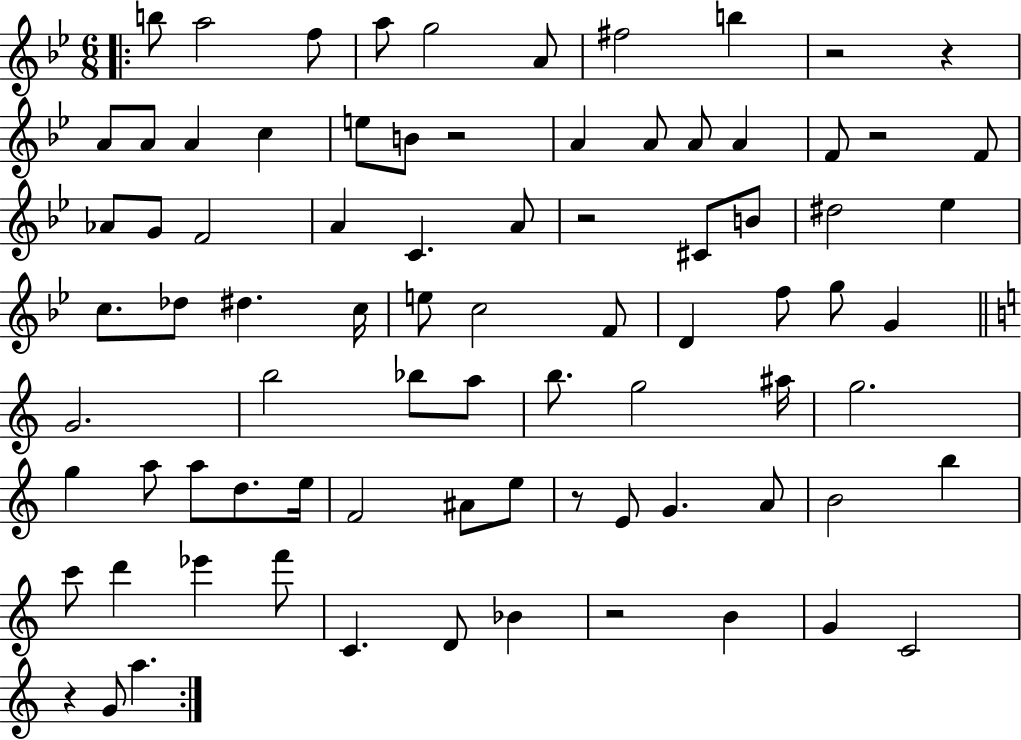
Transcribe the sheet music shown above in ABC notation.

X:1
T:
M:6/8
L:1/8
K:Bb
|: =b a4 f | a g4 A | ^f4 =b2 | z4 z2 |
A A A2 c2 | =e =B z4 | A2 A A A2 | F z4 F |
_A G F4 | A2 C3 A | z4 ^C =B | ^d4 e2 |
c3/2 _d ^d3 c/2 | =e c4 F | D2 f g G2 ||
K:C
G6 | b4 _b a | b3/2 g4 ^a/2 | g6 |
g2 a a d3/2 e/2 | F4 ^A e | z E G3 A | B4 b2 |
c' d'2 _e'2 f' | C3 D _B2 | z4 B2 | G2 C4 |
z2 G a3 :|